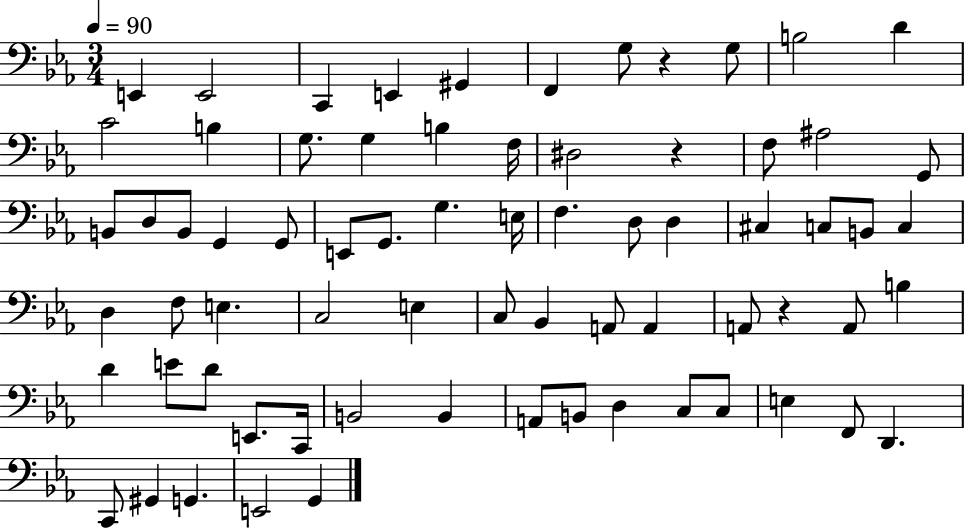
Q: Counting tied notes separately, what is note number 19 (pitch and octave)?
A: A#3